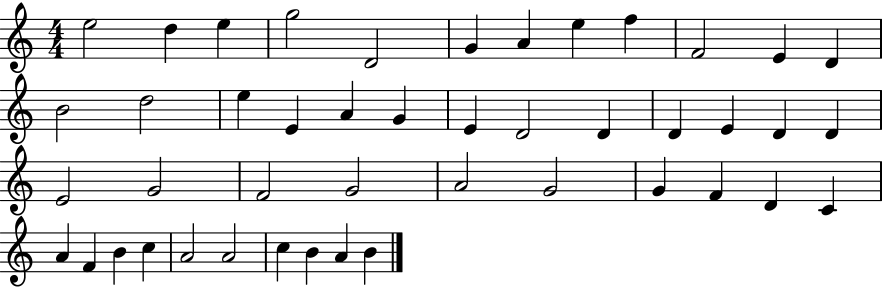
{
  \clef treble
  \numericTimeSignature
  \time 4/4
  \key c \major
  e''2 d''4 e''4 | g''2 d'2 | g'4 a'4 e''4 f''4 | f'2 e'4 d'4 | \break b'2 d''2 | e''4 e'4 a'4 g'4 | e'4 d'2 d'4 | d'4 e'4 d'4 d'4 | \break e'2 g'2 | f'2 g'2 | a'2 g'2 | g'4 f'4 d'4 c'4 | \break a'4 f'4 b'4 c''4 | a'2 a'2 | c''4 b'4 a'4 b'4 | \bar "|."
}